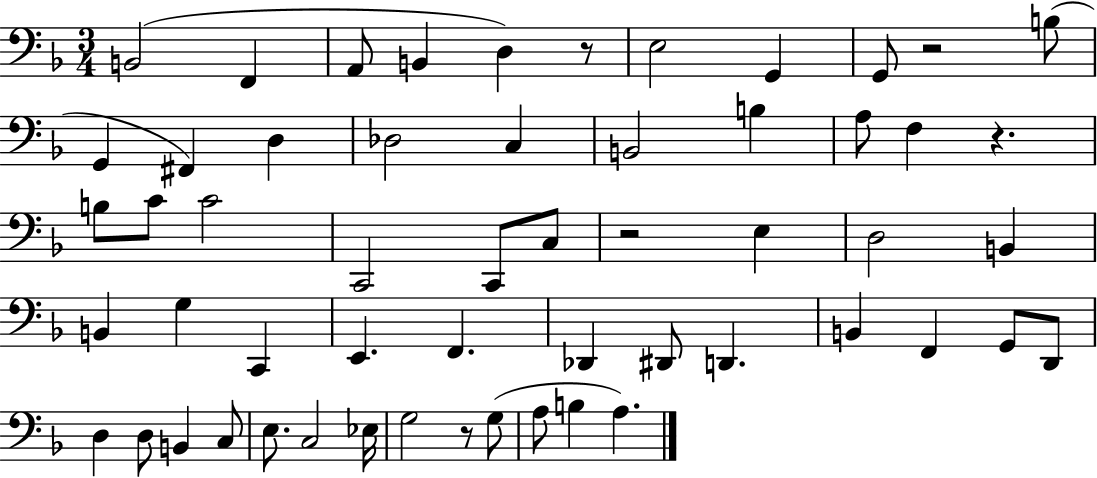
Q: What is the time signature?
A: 3/4